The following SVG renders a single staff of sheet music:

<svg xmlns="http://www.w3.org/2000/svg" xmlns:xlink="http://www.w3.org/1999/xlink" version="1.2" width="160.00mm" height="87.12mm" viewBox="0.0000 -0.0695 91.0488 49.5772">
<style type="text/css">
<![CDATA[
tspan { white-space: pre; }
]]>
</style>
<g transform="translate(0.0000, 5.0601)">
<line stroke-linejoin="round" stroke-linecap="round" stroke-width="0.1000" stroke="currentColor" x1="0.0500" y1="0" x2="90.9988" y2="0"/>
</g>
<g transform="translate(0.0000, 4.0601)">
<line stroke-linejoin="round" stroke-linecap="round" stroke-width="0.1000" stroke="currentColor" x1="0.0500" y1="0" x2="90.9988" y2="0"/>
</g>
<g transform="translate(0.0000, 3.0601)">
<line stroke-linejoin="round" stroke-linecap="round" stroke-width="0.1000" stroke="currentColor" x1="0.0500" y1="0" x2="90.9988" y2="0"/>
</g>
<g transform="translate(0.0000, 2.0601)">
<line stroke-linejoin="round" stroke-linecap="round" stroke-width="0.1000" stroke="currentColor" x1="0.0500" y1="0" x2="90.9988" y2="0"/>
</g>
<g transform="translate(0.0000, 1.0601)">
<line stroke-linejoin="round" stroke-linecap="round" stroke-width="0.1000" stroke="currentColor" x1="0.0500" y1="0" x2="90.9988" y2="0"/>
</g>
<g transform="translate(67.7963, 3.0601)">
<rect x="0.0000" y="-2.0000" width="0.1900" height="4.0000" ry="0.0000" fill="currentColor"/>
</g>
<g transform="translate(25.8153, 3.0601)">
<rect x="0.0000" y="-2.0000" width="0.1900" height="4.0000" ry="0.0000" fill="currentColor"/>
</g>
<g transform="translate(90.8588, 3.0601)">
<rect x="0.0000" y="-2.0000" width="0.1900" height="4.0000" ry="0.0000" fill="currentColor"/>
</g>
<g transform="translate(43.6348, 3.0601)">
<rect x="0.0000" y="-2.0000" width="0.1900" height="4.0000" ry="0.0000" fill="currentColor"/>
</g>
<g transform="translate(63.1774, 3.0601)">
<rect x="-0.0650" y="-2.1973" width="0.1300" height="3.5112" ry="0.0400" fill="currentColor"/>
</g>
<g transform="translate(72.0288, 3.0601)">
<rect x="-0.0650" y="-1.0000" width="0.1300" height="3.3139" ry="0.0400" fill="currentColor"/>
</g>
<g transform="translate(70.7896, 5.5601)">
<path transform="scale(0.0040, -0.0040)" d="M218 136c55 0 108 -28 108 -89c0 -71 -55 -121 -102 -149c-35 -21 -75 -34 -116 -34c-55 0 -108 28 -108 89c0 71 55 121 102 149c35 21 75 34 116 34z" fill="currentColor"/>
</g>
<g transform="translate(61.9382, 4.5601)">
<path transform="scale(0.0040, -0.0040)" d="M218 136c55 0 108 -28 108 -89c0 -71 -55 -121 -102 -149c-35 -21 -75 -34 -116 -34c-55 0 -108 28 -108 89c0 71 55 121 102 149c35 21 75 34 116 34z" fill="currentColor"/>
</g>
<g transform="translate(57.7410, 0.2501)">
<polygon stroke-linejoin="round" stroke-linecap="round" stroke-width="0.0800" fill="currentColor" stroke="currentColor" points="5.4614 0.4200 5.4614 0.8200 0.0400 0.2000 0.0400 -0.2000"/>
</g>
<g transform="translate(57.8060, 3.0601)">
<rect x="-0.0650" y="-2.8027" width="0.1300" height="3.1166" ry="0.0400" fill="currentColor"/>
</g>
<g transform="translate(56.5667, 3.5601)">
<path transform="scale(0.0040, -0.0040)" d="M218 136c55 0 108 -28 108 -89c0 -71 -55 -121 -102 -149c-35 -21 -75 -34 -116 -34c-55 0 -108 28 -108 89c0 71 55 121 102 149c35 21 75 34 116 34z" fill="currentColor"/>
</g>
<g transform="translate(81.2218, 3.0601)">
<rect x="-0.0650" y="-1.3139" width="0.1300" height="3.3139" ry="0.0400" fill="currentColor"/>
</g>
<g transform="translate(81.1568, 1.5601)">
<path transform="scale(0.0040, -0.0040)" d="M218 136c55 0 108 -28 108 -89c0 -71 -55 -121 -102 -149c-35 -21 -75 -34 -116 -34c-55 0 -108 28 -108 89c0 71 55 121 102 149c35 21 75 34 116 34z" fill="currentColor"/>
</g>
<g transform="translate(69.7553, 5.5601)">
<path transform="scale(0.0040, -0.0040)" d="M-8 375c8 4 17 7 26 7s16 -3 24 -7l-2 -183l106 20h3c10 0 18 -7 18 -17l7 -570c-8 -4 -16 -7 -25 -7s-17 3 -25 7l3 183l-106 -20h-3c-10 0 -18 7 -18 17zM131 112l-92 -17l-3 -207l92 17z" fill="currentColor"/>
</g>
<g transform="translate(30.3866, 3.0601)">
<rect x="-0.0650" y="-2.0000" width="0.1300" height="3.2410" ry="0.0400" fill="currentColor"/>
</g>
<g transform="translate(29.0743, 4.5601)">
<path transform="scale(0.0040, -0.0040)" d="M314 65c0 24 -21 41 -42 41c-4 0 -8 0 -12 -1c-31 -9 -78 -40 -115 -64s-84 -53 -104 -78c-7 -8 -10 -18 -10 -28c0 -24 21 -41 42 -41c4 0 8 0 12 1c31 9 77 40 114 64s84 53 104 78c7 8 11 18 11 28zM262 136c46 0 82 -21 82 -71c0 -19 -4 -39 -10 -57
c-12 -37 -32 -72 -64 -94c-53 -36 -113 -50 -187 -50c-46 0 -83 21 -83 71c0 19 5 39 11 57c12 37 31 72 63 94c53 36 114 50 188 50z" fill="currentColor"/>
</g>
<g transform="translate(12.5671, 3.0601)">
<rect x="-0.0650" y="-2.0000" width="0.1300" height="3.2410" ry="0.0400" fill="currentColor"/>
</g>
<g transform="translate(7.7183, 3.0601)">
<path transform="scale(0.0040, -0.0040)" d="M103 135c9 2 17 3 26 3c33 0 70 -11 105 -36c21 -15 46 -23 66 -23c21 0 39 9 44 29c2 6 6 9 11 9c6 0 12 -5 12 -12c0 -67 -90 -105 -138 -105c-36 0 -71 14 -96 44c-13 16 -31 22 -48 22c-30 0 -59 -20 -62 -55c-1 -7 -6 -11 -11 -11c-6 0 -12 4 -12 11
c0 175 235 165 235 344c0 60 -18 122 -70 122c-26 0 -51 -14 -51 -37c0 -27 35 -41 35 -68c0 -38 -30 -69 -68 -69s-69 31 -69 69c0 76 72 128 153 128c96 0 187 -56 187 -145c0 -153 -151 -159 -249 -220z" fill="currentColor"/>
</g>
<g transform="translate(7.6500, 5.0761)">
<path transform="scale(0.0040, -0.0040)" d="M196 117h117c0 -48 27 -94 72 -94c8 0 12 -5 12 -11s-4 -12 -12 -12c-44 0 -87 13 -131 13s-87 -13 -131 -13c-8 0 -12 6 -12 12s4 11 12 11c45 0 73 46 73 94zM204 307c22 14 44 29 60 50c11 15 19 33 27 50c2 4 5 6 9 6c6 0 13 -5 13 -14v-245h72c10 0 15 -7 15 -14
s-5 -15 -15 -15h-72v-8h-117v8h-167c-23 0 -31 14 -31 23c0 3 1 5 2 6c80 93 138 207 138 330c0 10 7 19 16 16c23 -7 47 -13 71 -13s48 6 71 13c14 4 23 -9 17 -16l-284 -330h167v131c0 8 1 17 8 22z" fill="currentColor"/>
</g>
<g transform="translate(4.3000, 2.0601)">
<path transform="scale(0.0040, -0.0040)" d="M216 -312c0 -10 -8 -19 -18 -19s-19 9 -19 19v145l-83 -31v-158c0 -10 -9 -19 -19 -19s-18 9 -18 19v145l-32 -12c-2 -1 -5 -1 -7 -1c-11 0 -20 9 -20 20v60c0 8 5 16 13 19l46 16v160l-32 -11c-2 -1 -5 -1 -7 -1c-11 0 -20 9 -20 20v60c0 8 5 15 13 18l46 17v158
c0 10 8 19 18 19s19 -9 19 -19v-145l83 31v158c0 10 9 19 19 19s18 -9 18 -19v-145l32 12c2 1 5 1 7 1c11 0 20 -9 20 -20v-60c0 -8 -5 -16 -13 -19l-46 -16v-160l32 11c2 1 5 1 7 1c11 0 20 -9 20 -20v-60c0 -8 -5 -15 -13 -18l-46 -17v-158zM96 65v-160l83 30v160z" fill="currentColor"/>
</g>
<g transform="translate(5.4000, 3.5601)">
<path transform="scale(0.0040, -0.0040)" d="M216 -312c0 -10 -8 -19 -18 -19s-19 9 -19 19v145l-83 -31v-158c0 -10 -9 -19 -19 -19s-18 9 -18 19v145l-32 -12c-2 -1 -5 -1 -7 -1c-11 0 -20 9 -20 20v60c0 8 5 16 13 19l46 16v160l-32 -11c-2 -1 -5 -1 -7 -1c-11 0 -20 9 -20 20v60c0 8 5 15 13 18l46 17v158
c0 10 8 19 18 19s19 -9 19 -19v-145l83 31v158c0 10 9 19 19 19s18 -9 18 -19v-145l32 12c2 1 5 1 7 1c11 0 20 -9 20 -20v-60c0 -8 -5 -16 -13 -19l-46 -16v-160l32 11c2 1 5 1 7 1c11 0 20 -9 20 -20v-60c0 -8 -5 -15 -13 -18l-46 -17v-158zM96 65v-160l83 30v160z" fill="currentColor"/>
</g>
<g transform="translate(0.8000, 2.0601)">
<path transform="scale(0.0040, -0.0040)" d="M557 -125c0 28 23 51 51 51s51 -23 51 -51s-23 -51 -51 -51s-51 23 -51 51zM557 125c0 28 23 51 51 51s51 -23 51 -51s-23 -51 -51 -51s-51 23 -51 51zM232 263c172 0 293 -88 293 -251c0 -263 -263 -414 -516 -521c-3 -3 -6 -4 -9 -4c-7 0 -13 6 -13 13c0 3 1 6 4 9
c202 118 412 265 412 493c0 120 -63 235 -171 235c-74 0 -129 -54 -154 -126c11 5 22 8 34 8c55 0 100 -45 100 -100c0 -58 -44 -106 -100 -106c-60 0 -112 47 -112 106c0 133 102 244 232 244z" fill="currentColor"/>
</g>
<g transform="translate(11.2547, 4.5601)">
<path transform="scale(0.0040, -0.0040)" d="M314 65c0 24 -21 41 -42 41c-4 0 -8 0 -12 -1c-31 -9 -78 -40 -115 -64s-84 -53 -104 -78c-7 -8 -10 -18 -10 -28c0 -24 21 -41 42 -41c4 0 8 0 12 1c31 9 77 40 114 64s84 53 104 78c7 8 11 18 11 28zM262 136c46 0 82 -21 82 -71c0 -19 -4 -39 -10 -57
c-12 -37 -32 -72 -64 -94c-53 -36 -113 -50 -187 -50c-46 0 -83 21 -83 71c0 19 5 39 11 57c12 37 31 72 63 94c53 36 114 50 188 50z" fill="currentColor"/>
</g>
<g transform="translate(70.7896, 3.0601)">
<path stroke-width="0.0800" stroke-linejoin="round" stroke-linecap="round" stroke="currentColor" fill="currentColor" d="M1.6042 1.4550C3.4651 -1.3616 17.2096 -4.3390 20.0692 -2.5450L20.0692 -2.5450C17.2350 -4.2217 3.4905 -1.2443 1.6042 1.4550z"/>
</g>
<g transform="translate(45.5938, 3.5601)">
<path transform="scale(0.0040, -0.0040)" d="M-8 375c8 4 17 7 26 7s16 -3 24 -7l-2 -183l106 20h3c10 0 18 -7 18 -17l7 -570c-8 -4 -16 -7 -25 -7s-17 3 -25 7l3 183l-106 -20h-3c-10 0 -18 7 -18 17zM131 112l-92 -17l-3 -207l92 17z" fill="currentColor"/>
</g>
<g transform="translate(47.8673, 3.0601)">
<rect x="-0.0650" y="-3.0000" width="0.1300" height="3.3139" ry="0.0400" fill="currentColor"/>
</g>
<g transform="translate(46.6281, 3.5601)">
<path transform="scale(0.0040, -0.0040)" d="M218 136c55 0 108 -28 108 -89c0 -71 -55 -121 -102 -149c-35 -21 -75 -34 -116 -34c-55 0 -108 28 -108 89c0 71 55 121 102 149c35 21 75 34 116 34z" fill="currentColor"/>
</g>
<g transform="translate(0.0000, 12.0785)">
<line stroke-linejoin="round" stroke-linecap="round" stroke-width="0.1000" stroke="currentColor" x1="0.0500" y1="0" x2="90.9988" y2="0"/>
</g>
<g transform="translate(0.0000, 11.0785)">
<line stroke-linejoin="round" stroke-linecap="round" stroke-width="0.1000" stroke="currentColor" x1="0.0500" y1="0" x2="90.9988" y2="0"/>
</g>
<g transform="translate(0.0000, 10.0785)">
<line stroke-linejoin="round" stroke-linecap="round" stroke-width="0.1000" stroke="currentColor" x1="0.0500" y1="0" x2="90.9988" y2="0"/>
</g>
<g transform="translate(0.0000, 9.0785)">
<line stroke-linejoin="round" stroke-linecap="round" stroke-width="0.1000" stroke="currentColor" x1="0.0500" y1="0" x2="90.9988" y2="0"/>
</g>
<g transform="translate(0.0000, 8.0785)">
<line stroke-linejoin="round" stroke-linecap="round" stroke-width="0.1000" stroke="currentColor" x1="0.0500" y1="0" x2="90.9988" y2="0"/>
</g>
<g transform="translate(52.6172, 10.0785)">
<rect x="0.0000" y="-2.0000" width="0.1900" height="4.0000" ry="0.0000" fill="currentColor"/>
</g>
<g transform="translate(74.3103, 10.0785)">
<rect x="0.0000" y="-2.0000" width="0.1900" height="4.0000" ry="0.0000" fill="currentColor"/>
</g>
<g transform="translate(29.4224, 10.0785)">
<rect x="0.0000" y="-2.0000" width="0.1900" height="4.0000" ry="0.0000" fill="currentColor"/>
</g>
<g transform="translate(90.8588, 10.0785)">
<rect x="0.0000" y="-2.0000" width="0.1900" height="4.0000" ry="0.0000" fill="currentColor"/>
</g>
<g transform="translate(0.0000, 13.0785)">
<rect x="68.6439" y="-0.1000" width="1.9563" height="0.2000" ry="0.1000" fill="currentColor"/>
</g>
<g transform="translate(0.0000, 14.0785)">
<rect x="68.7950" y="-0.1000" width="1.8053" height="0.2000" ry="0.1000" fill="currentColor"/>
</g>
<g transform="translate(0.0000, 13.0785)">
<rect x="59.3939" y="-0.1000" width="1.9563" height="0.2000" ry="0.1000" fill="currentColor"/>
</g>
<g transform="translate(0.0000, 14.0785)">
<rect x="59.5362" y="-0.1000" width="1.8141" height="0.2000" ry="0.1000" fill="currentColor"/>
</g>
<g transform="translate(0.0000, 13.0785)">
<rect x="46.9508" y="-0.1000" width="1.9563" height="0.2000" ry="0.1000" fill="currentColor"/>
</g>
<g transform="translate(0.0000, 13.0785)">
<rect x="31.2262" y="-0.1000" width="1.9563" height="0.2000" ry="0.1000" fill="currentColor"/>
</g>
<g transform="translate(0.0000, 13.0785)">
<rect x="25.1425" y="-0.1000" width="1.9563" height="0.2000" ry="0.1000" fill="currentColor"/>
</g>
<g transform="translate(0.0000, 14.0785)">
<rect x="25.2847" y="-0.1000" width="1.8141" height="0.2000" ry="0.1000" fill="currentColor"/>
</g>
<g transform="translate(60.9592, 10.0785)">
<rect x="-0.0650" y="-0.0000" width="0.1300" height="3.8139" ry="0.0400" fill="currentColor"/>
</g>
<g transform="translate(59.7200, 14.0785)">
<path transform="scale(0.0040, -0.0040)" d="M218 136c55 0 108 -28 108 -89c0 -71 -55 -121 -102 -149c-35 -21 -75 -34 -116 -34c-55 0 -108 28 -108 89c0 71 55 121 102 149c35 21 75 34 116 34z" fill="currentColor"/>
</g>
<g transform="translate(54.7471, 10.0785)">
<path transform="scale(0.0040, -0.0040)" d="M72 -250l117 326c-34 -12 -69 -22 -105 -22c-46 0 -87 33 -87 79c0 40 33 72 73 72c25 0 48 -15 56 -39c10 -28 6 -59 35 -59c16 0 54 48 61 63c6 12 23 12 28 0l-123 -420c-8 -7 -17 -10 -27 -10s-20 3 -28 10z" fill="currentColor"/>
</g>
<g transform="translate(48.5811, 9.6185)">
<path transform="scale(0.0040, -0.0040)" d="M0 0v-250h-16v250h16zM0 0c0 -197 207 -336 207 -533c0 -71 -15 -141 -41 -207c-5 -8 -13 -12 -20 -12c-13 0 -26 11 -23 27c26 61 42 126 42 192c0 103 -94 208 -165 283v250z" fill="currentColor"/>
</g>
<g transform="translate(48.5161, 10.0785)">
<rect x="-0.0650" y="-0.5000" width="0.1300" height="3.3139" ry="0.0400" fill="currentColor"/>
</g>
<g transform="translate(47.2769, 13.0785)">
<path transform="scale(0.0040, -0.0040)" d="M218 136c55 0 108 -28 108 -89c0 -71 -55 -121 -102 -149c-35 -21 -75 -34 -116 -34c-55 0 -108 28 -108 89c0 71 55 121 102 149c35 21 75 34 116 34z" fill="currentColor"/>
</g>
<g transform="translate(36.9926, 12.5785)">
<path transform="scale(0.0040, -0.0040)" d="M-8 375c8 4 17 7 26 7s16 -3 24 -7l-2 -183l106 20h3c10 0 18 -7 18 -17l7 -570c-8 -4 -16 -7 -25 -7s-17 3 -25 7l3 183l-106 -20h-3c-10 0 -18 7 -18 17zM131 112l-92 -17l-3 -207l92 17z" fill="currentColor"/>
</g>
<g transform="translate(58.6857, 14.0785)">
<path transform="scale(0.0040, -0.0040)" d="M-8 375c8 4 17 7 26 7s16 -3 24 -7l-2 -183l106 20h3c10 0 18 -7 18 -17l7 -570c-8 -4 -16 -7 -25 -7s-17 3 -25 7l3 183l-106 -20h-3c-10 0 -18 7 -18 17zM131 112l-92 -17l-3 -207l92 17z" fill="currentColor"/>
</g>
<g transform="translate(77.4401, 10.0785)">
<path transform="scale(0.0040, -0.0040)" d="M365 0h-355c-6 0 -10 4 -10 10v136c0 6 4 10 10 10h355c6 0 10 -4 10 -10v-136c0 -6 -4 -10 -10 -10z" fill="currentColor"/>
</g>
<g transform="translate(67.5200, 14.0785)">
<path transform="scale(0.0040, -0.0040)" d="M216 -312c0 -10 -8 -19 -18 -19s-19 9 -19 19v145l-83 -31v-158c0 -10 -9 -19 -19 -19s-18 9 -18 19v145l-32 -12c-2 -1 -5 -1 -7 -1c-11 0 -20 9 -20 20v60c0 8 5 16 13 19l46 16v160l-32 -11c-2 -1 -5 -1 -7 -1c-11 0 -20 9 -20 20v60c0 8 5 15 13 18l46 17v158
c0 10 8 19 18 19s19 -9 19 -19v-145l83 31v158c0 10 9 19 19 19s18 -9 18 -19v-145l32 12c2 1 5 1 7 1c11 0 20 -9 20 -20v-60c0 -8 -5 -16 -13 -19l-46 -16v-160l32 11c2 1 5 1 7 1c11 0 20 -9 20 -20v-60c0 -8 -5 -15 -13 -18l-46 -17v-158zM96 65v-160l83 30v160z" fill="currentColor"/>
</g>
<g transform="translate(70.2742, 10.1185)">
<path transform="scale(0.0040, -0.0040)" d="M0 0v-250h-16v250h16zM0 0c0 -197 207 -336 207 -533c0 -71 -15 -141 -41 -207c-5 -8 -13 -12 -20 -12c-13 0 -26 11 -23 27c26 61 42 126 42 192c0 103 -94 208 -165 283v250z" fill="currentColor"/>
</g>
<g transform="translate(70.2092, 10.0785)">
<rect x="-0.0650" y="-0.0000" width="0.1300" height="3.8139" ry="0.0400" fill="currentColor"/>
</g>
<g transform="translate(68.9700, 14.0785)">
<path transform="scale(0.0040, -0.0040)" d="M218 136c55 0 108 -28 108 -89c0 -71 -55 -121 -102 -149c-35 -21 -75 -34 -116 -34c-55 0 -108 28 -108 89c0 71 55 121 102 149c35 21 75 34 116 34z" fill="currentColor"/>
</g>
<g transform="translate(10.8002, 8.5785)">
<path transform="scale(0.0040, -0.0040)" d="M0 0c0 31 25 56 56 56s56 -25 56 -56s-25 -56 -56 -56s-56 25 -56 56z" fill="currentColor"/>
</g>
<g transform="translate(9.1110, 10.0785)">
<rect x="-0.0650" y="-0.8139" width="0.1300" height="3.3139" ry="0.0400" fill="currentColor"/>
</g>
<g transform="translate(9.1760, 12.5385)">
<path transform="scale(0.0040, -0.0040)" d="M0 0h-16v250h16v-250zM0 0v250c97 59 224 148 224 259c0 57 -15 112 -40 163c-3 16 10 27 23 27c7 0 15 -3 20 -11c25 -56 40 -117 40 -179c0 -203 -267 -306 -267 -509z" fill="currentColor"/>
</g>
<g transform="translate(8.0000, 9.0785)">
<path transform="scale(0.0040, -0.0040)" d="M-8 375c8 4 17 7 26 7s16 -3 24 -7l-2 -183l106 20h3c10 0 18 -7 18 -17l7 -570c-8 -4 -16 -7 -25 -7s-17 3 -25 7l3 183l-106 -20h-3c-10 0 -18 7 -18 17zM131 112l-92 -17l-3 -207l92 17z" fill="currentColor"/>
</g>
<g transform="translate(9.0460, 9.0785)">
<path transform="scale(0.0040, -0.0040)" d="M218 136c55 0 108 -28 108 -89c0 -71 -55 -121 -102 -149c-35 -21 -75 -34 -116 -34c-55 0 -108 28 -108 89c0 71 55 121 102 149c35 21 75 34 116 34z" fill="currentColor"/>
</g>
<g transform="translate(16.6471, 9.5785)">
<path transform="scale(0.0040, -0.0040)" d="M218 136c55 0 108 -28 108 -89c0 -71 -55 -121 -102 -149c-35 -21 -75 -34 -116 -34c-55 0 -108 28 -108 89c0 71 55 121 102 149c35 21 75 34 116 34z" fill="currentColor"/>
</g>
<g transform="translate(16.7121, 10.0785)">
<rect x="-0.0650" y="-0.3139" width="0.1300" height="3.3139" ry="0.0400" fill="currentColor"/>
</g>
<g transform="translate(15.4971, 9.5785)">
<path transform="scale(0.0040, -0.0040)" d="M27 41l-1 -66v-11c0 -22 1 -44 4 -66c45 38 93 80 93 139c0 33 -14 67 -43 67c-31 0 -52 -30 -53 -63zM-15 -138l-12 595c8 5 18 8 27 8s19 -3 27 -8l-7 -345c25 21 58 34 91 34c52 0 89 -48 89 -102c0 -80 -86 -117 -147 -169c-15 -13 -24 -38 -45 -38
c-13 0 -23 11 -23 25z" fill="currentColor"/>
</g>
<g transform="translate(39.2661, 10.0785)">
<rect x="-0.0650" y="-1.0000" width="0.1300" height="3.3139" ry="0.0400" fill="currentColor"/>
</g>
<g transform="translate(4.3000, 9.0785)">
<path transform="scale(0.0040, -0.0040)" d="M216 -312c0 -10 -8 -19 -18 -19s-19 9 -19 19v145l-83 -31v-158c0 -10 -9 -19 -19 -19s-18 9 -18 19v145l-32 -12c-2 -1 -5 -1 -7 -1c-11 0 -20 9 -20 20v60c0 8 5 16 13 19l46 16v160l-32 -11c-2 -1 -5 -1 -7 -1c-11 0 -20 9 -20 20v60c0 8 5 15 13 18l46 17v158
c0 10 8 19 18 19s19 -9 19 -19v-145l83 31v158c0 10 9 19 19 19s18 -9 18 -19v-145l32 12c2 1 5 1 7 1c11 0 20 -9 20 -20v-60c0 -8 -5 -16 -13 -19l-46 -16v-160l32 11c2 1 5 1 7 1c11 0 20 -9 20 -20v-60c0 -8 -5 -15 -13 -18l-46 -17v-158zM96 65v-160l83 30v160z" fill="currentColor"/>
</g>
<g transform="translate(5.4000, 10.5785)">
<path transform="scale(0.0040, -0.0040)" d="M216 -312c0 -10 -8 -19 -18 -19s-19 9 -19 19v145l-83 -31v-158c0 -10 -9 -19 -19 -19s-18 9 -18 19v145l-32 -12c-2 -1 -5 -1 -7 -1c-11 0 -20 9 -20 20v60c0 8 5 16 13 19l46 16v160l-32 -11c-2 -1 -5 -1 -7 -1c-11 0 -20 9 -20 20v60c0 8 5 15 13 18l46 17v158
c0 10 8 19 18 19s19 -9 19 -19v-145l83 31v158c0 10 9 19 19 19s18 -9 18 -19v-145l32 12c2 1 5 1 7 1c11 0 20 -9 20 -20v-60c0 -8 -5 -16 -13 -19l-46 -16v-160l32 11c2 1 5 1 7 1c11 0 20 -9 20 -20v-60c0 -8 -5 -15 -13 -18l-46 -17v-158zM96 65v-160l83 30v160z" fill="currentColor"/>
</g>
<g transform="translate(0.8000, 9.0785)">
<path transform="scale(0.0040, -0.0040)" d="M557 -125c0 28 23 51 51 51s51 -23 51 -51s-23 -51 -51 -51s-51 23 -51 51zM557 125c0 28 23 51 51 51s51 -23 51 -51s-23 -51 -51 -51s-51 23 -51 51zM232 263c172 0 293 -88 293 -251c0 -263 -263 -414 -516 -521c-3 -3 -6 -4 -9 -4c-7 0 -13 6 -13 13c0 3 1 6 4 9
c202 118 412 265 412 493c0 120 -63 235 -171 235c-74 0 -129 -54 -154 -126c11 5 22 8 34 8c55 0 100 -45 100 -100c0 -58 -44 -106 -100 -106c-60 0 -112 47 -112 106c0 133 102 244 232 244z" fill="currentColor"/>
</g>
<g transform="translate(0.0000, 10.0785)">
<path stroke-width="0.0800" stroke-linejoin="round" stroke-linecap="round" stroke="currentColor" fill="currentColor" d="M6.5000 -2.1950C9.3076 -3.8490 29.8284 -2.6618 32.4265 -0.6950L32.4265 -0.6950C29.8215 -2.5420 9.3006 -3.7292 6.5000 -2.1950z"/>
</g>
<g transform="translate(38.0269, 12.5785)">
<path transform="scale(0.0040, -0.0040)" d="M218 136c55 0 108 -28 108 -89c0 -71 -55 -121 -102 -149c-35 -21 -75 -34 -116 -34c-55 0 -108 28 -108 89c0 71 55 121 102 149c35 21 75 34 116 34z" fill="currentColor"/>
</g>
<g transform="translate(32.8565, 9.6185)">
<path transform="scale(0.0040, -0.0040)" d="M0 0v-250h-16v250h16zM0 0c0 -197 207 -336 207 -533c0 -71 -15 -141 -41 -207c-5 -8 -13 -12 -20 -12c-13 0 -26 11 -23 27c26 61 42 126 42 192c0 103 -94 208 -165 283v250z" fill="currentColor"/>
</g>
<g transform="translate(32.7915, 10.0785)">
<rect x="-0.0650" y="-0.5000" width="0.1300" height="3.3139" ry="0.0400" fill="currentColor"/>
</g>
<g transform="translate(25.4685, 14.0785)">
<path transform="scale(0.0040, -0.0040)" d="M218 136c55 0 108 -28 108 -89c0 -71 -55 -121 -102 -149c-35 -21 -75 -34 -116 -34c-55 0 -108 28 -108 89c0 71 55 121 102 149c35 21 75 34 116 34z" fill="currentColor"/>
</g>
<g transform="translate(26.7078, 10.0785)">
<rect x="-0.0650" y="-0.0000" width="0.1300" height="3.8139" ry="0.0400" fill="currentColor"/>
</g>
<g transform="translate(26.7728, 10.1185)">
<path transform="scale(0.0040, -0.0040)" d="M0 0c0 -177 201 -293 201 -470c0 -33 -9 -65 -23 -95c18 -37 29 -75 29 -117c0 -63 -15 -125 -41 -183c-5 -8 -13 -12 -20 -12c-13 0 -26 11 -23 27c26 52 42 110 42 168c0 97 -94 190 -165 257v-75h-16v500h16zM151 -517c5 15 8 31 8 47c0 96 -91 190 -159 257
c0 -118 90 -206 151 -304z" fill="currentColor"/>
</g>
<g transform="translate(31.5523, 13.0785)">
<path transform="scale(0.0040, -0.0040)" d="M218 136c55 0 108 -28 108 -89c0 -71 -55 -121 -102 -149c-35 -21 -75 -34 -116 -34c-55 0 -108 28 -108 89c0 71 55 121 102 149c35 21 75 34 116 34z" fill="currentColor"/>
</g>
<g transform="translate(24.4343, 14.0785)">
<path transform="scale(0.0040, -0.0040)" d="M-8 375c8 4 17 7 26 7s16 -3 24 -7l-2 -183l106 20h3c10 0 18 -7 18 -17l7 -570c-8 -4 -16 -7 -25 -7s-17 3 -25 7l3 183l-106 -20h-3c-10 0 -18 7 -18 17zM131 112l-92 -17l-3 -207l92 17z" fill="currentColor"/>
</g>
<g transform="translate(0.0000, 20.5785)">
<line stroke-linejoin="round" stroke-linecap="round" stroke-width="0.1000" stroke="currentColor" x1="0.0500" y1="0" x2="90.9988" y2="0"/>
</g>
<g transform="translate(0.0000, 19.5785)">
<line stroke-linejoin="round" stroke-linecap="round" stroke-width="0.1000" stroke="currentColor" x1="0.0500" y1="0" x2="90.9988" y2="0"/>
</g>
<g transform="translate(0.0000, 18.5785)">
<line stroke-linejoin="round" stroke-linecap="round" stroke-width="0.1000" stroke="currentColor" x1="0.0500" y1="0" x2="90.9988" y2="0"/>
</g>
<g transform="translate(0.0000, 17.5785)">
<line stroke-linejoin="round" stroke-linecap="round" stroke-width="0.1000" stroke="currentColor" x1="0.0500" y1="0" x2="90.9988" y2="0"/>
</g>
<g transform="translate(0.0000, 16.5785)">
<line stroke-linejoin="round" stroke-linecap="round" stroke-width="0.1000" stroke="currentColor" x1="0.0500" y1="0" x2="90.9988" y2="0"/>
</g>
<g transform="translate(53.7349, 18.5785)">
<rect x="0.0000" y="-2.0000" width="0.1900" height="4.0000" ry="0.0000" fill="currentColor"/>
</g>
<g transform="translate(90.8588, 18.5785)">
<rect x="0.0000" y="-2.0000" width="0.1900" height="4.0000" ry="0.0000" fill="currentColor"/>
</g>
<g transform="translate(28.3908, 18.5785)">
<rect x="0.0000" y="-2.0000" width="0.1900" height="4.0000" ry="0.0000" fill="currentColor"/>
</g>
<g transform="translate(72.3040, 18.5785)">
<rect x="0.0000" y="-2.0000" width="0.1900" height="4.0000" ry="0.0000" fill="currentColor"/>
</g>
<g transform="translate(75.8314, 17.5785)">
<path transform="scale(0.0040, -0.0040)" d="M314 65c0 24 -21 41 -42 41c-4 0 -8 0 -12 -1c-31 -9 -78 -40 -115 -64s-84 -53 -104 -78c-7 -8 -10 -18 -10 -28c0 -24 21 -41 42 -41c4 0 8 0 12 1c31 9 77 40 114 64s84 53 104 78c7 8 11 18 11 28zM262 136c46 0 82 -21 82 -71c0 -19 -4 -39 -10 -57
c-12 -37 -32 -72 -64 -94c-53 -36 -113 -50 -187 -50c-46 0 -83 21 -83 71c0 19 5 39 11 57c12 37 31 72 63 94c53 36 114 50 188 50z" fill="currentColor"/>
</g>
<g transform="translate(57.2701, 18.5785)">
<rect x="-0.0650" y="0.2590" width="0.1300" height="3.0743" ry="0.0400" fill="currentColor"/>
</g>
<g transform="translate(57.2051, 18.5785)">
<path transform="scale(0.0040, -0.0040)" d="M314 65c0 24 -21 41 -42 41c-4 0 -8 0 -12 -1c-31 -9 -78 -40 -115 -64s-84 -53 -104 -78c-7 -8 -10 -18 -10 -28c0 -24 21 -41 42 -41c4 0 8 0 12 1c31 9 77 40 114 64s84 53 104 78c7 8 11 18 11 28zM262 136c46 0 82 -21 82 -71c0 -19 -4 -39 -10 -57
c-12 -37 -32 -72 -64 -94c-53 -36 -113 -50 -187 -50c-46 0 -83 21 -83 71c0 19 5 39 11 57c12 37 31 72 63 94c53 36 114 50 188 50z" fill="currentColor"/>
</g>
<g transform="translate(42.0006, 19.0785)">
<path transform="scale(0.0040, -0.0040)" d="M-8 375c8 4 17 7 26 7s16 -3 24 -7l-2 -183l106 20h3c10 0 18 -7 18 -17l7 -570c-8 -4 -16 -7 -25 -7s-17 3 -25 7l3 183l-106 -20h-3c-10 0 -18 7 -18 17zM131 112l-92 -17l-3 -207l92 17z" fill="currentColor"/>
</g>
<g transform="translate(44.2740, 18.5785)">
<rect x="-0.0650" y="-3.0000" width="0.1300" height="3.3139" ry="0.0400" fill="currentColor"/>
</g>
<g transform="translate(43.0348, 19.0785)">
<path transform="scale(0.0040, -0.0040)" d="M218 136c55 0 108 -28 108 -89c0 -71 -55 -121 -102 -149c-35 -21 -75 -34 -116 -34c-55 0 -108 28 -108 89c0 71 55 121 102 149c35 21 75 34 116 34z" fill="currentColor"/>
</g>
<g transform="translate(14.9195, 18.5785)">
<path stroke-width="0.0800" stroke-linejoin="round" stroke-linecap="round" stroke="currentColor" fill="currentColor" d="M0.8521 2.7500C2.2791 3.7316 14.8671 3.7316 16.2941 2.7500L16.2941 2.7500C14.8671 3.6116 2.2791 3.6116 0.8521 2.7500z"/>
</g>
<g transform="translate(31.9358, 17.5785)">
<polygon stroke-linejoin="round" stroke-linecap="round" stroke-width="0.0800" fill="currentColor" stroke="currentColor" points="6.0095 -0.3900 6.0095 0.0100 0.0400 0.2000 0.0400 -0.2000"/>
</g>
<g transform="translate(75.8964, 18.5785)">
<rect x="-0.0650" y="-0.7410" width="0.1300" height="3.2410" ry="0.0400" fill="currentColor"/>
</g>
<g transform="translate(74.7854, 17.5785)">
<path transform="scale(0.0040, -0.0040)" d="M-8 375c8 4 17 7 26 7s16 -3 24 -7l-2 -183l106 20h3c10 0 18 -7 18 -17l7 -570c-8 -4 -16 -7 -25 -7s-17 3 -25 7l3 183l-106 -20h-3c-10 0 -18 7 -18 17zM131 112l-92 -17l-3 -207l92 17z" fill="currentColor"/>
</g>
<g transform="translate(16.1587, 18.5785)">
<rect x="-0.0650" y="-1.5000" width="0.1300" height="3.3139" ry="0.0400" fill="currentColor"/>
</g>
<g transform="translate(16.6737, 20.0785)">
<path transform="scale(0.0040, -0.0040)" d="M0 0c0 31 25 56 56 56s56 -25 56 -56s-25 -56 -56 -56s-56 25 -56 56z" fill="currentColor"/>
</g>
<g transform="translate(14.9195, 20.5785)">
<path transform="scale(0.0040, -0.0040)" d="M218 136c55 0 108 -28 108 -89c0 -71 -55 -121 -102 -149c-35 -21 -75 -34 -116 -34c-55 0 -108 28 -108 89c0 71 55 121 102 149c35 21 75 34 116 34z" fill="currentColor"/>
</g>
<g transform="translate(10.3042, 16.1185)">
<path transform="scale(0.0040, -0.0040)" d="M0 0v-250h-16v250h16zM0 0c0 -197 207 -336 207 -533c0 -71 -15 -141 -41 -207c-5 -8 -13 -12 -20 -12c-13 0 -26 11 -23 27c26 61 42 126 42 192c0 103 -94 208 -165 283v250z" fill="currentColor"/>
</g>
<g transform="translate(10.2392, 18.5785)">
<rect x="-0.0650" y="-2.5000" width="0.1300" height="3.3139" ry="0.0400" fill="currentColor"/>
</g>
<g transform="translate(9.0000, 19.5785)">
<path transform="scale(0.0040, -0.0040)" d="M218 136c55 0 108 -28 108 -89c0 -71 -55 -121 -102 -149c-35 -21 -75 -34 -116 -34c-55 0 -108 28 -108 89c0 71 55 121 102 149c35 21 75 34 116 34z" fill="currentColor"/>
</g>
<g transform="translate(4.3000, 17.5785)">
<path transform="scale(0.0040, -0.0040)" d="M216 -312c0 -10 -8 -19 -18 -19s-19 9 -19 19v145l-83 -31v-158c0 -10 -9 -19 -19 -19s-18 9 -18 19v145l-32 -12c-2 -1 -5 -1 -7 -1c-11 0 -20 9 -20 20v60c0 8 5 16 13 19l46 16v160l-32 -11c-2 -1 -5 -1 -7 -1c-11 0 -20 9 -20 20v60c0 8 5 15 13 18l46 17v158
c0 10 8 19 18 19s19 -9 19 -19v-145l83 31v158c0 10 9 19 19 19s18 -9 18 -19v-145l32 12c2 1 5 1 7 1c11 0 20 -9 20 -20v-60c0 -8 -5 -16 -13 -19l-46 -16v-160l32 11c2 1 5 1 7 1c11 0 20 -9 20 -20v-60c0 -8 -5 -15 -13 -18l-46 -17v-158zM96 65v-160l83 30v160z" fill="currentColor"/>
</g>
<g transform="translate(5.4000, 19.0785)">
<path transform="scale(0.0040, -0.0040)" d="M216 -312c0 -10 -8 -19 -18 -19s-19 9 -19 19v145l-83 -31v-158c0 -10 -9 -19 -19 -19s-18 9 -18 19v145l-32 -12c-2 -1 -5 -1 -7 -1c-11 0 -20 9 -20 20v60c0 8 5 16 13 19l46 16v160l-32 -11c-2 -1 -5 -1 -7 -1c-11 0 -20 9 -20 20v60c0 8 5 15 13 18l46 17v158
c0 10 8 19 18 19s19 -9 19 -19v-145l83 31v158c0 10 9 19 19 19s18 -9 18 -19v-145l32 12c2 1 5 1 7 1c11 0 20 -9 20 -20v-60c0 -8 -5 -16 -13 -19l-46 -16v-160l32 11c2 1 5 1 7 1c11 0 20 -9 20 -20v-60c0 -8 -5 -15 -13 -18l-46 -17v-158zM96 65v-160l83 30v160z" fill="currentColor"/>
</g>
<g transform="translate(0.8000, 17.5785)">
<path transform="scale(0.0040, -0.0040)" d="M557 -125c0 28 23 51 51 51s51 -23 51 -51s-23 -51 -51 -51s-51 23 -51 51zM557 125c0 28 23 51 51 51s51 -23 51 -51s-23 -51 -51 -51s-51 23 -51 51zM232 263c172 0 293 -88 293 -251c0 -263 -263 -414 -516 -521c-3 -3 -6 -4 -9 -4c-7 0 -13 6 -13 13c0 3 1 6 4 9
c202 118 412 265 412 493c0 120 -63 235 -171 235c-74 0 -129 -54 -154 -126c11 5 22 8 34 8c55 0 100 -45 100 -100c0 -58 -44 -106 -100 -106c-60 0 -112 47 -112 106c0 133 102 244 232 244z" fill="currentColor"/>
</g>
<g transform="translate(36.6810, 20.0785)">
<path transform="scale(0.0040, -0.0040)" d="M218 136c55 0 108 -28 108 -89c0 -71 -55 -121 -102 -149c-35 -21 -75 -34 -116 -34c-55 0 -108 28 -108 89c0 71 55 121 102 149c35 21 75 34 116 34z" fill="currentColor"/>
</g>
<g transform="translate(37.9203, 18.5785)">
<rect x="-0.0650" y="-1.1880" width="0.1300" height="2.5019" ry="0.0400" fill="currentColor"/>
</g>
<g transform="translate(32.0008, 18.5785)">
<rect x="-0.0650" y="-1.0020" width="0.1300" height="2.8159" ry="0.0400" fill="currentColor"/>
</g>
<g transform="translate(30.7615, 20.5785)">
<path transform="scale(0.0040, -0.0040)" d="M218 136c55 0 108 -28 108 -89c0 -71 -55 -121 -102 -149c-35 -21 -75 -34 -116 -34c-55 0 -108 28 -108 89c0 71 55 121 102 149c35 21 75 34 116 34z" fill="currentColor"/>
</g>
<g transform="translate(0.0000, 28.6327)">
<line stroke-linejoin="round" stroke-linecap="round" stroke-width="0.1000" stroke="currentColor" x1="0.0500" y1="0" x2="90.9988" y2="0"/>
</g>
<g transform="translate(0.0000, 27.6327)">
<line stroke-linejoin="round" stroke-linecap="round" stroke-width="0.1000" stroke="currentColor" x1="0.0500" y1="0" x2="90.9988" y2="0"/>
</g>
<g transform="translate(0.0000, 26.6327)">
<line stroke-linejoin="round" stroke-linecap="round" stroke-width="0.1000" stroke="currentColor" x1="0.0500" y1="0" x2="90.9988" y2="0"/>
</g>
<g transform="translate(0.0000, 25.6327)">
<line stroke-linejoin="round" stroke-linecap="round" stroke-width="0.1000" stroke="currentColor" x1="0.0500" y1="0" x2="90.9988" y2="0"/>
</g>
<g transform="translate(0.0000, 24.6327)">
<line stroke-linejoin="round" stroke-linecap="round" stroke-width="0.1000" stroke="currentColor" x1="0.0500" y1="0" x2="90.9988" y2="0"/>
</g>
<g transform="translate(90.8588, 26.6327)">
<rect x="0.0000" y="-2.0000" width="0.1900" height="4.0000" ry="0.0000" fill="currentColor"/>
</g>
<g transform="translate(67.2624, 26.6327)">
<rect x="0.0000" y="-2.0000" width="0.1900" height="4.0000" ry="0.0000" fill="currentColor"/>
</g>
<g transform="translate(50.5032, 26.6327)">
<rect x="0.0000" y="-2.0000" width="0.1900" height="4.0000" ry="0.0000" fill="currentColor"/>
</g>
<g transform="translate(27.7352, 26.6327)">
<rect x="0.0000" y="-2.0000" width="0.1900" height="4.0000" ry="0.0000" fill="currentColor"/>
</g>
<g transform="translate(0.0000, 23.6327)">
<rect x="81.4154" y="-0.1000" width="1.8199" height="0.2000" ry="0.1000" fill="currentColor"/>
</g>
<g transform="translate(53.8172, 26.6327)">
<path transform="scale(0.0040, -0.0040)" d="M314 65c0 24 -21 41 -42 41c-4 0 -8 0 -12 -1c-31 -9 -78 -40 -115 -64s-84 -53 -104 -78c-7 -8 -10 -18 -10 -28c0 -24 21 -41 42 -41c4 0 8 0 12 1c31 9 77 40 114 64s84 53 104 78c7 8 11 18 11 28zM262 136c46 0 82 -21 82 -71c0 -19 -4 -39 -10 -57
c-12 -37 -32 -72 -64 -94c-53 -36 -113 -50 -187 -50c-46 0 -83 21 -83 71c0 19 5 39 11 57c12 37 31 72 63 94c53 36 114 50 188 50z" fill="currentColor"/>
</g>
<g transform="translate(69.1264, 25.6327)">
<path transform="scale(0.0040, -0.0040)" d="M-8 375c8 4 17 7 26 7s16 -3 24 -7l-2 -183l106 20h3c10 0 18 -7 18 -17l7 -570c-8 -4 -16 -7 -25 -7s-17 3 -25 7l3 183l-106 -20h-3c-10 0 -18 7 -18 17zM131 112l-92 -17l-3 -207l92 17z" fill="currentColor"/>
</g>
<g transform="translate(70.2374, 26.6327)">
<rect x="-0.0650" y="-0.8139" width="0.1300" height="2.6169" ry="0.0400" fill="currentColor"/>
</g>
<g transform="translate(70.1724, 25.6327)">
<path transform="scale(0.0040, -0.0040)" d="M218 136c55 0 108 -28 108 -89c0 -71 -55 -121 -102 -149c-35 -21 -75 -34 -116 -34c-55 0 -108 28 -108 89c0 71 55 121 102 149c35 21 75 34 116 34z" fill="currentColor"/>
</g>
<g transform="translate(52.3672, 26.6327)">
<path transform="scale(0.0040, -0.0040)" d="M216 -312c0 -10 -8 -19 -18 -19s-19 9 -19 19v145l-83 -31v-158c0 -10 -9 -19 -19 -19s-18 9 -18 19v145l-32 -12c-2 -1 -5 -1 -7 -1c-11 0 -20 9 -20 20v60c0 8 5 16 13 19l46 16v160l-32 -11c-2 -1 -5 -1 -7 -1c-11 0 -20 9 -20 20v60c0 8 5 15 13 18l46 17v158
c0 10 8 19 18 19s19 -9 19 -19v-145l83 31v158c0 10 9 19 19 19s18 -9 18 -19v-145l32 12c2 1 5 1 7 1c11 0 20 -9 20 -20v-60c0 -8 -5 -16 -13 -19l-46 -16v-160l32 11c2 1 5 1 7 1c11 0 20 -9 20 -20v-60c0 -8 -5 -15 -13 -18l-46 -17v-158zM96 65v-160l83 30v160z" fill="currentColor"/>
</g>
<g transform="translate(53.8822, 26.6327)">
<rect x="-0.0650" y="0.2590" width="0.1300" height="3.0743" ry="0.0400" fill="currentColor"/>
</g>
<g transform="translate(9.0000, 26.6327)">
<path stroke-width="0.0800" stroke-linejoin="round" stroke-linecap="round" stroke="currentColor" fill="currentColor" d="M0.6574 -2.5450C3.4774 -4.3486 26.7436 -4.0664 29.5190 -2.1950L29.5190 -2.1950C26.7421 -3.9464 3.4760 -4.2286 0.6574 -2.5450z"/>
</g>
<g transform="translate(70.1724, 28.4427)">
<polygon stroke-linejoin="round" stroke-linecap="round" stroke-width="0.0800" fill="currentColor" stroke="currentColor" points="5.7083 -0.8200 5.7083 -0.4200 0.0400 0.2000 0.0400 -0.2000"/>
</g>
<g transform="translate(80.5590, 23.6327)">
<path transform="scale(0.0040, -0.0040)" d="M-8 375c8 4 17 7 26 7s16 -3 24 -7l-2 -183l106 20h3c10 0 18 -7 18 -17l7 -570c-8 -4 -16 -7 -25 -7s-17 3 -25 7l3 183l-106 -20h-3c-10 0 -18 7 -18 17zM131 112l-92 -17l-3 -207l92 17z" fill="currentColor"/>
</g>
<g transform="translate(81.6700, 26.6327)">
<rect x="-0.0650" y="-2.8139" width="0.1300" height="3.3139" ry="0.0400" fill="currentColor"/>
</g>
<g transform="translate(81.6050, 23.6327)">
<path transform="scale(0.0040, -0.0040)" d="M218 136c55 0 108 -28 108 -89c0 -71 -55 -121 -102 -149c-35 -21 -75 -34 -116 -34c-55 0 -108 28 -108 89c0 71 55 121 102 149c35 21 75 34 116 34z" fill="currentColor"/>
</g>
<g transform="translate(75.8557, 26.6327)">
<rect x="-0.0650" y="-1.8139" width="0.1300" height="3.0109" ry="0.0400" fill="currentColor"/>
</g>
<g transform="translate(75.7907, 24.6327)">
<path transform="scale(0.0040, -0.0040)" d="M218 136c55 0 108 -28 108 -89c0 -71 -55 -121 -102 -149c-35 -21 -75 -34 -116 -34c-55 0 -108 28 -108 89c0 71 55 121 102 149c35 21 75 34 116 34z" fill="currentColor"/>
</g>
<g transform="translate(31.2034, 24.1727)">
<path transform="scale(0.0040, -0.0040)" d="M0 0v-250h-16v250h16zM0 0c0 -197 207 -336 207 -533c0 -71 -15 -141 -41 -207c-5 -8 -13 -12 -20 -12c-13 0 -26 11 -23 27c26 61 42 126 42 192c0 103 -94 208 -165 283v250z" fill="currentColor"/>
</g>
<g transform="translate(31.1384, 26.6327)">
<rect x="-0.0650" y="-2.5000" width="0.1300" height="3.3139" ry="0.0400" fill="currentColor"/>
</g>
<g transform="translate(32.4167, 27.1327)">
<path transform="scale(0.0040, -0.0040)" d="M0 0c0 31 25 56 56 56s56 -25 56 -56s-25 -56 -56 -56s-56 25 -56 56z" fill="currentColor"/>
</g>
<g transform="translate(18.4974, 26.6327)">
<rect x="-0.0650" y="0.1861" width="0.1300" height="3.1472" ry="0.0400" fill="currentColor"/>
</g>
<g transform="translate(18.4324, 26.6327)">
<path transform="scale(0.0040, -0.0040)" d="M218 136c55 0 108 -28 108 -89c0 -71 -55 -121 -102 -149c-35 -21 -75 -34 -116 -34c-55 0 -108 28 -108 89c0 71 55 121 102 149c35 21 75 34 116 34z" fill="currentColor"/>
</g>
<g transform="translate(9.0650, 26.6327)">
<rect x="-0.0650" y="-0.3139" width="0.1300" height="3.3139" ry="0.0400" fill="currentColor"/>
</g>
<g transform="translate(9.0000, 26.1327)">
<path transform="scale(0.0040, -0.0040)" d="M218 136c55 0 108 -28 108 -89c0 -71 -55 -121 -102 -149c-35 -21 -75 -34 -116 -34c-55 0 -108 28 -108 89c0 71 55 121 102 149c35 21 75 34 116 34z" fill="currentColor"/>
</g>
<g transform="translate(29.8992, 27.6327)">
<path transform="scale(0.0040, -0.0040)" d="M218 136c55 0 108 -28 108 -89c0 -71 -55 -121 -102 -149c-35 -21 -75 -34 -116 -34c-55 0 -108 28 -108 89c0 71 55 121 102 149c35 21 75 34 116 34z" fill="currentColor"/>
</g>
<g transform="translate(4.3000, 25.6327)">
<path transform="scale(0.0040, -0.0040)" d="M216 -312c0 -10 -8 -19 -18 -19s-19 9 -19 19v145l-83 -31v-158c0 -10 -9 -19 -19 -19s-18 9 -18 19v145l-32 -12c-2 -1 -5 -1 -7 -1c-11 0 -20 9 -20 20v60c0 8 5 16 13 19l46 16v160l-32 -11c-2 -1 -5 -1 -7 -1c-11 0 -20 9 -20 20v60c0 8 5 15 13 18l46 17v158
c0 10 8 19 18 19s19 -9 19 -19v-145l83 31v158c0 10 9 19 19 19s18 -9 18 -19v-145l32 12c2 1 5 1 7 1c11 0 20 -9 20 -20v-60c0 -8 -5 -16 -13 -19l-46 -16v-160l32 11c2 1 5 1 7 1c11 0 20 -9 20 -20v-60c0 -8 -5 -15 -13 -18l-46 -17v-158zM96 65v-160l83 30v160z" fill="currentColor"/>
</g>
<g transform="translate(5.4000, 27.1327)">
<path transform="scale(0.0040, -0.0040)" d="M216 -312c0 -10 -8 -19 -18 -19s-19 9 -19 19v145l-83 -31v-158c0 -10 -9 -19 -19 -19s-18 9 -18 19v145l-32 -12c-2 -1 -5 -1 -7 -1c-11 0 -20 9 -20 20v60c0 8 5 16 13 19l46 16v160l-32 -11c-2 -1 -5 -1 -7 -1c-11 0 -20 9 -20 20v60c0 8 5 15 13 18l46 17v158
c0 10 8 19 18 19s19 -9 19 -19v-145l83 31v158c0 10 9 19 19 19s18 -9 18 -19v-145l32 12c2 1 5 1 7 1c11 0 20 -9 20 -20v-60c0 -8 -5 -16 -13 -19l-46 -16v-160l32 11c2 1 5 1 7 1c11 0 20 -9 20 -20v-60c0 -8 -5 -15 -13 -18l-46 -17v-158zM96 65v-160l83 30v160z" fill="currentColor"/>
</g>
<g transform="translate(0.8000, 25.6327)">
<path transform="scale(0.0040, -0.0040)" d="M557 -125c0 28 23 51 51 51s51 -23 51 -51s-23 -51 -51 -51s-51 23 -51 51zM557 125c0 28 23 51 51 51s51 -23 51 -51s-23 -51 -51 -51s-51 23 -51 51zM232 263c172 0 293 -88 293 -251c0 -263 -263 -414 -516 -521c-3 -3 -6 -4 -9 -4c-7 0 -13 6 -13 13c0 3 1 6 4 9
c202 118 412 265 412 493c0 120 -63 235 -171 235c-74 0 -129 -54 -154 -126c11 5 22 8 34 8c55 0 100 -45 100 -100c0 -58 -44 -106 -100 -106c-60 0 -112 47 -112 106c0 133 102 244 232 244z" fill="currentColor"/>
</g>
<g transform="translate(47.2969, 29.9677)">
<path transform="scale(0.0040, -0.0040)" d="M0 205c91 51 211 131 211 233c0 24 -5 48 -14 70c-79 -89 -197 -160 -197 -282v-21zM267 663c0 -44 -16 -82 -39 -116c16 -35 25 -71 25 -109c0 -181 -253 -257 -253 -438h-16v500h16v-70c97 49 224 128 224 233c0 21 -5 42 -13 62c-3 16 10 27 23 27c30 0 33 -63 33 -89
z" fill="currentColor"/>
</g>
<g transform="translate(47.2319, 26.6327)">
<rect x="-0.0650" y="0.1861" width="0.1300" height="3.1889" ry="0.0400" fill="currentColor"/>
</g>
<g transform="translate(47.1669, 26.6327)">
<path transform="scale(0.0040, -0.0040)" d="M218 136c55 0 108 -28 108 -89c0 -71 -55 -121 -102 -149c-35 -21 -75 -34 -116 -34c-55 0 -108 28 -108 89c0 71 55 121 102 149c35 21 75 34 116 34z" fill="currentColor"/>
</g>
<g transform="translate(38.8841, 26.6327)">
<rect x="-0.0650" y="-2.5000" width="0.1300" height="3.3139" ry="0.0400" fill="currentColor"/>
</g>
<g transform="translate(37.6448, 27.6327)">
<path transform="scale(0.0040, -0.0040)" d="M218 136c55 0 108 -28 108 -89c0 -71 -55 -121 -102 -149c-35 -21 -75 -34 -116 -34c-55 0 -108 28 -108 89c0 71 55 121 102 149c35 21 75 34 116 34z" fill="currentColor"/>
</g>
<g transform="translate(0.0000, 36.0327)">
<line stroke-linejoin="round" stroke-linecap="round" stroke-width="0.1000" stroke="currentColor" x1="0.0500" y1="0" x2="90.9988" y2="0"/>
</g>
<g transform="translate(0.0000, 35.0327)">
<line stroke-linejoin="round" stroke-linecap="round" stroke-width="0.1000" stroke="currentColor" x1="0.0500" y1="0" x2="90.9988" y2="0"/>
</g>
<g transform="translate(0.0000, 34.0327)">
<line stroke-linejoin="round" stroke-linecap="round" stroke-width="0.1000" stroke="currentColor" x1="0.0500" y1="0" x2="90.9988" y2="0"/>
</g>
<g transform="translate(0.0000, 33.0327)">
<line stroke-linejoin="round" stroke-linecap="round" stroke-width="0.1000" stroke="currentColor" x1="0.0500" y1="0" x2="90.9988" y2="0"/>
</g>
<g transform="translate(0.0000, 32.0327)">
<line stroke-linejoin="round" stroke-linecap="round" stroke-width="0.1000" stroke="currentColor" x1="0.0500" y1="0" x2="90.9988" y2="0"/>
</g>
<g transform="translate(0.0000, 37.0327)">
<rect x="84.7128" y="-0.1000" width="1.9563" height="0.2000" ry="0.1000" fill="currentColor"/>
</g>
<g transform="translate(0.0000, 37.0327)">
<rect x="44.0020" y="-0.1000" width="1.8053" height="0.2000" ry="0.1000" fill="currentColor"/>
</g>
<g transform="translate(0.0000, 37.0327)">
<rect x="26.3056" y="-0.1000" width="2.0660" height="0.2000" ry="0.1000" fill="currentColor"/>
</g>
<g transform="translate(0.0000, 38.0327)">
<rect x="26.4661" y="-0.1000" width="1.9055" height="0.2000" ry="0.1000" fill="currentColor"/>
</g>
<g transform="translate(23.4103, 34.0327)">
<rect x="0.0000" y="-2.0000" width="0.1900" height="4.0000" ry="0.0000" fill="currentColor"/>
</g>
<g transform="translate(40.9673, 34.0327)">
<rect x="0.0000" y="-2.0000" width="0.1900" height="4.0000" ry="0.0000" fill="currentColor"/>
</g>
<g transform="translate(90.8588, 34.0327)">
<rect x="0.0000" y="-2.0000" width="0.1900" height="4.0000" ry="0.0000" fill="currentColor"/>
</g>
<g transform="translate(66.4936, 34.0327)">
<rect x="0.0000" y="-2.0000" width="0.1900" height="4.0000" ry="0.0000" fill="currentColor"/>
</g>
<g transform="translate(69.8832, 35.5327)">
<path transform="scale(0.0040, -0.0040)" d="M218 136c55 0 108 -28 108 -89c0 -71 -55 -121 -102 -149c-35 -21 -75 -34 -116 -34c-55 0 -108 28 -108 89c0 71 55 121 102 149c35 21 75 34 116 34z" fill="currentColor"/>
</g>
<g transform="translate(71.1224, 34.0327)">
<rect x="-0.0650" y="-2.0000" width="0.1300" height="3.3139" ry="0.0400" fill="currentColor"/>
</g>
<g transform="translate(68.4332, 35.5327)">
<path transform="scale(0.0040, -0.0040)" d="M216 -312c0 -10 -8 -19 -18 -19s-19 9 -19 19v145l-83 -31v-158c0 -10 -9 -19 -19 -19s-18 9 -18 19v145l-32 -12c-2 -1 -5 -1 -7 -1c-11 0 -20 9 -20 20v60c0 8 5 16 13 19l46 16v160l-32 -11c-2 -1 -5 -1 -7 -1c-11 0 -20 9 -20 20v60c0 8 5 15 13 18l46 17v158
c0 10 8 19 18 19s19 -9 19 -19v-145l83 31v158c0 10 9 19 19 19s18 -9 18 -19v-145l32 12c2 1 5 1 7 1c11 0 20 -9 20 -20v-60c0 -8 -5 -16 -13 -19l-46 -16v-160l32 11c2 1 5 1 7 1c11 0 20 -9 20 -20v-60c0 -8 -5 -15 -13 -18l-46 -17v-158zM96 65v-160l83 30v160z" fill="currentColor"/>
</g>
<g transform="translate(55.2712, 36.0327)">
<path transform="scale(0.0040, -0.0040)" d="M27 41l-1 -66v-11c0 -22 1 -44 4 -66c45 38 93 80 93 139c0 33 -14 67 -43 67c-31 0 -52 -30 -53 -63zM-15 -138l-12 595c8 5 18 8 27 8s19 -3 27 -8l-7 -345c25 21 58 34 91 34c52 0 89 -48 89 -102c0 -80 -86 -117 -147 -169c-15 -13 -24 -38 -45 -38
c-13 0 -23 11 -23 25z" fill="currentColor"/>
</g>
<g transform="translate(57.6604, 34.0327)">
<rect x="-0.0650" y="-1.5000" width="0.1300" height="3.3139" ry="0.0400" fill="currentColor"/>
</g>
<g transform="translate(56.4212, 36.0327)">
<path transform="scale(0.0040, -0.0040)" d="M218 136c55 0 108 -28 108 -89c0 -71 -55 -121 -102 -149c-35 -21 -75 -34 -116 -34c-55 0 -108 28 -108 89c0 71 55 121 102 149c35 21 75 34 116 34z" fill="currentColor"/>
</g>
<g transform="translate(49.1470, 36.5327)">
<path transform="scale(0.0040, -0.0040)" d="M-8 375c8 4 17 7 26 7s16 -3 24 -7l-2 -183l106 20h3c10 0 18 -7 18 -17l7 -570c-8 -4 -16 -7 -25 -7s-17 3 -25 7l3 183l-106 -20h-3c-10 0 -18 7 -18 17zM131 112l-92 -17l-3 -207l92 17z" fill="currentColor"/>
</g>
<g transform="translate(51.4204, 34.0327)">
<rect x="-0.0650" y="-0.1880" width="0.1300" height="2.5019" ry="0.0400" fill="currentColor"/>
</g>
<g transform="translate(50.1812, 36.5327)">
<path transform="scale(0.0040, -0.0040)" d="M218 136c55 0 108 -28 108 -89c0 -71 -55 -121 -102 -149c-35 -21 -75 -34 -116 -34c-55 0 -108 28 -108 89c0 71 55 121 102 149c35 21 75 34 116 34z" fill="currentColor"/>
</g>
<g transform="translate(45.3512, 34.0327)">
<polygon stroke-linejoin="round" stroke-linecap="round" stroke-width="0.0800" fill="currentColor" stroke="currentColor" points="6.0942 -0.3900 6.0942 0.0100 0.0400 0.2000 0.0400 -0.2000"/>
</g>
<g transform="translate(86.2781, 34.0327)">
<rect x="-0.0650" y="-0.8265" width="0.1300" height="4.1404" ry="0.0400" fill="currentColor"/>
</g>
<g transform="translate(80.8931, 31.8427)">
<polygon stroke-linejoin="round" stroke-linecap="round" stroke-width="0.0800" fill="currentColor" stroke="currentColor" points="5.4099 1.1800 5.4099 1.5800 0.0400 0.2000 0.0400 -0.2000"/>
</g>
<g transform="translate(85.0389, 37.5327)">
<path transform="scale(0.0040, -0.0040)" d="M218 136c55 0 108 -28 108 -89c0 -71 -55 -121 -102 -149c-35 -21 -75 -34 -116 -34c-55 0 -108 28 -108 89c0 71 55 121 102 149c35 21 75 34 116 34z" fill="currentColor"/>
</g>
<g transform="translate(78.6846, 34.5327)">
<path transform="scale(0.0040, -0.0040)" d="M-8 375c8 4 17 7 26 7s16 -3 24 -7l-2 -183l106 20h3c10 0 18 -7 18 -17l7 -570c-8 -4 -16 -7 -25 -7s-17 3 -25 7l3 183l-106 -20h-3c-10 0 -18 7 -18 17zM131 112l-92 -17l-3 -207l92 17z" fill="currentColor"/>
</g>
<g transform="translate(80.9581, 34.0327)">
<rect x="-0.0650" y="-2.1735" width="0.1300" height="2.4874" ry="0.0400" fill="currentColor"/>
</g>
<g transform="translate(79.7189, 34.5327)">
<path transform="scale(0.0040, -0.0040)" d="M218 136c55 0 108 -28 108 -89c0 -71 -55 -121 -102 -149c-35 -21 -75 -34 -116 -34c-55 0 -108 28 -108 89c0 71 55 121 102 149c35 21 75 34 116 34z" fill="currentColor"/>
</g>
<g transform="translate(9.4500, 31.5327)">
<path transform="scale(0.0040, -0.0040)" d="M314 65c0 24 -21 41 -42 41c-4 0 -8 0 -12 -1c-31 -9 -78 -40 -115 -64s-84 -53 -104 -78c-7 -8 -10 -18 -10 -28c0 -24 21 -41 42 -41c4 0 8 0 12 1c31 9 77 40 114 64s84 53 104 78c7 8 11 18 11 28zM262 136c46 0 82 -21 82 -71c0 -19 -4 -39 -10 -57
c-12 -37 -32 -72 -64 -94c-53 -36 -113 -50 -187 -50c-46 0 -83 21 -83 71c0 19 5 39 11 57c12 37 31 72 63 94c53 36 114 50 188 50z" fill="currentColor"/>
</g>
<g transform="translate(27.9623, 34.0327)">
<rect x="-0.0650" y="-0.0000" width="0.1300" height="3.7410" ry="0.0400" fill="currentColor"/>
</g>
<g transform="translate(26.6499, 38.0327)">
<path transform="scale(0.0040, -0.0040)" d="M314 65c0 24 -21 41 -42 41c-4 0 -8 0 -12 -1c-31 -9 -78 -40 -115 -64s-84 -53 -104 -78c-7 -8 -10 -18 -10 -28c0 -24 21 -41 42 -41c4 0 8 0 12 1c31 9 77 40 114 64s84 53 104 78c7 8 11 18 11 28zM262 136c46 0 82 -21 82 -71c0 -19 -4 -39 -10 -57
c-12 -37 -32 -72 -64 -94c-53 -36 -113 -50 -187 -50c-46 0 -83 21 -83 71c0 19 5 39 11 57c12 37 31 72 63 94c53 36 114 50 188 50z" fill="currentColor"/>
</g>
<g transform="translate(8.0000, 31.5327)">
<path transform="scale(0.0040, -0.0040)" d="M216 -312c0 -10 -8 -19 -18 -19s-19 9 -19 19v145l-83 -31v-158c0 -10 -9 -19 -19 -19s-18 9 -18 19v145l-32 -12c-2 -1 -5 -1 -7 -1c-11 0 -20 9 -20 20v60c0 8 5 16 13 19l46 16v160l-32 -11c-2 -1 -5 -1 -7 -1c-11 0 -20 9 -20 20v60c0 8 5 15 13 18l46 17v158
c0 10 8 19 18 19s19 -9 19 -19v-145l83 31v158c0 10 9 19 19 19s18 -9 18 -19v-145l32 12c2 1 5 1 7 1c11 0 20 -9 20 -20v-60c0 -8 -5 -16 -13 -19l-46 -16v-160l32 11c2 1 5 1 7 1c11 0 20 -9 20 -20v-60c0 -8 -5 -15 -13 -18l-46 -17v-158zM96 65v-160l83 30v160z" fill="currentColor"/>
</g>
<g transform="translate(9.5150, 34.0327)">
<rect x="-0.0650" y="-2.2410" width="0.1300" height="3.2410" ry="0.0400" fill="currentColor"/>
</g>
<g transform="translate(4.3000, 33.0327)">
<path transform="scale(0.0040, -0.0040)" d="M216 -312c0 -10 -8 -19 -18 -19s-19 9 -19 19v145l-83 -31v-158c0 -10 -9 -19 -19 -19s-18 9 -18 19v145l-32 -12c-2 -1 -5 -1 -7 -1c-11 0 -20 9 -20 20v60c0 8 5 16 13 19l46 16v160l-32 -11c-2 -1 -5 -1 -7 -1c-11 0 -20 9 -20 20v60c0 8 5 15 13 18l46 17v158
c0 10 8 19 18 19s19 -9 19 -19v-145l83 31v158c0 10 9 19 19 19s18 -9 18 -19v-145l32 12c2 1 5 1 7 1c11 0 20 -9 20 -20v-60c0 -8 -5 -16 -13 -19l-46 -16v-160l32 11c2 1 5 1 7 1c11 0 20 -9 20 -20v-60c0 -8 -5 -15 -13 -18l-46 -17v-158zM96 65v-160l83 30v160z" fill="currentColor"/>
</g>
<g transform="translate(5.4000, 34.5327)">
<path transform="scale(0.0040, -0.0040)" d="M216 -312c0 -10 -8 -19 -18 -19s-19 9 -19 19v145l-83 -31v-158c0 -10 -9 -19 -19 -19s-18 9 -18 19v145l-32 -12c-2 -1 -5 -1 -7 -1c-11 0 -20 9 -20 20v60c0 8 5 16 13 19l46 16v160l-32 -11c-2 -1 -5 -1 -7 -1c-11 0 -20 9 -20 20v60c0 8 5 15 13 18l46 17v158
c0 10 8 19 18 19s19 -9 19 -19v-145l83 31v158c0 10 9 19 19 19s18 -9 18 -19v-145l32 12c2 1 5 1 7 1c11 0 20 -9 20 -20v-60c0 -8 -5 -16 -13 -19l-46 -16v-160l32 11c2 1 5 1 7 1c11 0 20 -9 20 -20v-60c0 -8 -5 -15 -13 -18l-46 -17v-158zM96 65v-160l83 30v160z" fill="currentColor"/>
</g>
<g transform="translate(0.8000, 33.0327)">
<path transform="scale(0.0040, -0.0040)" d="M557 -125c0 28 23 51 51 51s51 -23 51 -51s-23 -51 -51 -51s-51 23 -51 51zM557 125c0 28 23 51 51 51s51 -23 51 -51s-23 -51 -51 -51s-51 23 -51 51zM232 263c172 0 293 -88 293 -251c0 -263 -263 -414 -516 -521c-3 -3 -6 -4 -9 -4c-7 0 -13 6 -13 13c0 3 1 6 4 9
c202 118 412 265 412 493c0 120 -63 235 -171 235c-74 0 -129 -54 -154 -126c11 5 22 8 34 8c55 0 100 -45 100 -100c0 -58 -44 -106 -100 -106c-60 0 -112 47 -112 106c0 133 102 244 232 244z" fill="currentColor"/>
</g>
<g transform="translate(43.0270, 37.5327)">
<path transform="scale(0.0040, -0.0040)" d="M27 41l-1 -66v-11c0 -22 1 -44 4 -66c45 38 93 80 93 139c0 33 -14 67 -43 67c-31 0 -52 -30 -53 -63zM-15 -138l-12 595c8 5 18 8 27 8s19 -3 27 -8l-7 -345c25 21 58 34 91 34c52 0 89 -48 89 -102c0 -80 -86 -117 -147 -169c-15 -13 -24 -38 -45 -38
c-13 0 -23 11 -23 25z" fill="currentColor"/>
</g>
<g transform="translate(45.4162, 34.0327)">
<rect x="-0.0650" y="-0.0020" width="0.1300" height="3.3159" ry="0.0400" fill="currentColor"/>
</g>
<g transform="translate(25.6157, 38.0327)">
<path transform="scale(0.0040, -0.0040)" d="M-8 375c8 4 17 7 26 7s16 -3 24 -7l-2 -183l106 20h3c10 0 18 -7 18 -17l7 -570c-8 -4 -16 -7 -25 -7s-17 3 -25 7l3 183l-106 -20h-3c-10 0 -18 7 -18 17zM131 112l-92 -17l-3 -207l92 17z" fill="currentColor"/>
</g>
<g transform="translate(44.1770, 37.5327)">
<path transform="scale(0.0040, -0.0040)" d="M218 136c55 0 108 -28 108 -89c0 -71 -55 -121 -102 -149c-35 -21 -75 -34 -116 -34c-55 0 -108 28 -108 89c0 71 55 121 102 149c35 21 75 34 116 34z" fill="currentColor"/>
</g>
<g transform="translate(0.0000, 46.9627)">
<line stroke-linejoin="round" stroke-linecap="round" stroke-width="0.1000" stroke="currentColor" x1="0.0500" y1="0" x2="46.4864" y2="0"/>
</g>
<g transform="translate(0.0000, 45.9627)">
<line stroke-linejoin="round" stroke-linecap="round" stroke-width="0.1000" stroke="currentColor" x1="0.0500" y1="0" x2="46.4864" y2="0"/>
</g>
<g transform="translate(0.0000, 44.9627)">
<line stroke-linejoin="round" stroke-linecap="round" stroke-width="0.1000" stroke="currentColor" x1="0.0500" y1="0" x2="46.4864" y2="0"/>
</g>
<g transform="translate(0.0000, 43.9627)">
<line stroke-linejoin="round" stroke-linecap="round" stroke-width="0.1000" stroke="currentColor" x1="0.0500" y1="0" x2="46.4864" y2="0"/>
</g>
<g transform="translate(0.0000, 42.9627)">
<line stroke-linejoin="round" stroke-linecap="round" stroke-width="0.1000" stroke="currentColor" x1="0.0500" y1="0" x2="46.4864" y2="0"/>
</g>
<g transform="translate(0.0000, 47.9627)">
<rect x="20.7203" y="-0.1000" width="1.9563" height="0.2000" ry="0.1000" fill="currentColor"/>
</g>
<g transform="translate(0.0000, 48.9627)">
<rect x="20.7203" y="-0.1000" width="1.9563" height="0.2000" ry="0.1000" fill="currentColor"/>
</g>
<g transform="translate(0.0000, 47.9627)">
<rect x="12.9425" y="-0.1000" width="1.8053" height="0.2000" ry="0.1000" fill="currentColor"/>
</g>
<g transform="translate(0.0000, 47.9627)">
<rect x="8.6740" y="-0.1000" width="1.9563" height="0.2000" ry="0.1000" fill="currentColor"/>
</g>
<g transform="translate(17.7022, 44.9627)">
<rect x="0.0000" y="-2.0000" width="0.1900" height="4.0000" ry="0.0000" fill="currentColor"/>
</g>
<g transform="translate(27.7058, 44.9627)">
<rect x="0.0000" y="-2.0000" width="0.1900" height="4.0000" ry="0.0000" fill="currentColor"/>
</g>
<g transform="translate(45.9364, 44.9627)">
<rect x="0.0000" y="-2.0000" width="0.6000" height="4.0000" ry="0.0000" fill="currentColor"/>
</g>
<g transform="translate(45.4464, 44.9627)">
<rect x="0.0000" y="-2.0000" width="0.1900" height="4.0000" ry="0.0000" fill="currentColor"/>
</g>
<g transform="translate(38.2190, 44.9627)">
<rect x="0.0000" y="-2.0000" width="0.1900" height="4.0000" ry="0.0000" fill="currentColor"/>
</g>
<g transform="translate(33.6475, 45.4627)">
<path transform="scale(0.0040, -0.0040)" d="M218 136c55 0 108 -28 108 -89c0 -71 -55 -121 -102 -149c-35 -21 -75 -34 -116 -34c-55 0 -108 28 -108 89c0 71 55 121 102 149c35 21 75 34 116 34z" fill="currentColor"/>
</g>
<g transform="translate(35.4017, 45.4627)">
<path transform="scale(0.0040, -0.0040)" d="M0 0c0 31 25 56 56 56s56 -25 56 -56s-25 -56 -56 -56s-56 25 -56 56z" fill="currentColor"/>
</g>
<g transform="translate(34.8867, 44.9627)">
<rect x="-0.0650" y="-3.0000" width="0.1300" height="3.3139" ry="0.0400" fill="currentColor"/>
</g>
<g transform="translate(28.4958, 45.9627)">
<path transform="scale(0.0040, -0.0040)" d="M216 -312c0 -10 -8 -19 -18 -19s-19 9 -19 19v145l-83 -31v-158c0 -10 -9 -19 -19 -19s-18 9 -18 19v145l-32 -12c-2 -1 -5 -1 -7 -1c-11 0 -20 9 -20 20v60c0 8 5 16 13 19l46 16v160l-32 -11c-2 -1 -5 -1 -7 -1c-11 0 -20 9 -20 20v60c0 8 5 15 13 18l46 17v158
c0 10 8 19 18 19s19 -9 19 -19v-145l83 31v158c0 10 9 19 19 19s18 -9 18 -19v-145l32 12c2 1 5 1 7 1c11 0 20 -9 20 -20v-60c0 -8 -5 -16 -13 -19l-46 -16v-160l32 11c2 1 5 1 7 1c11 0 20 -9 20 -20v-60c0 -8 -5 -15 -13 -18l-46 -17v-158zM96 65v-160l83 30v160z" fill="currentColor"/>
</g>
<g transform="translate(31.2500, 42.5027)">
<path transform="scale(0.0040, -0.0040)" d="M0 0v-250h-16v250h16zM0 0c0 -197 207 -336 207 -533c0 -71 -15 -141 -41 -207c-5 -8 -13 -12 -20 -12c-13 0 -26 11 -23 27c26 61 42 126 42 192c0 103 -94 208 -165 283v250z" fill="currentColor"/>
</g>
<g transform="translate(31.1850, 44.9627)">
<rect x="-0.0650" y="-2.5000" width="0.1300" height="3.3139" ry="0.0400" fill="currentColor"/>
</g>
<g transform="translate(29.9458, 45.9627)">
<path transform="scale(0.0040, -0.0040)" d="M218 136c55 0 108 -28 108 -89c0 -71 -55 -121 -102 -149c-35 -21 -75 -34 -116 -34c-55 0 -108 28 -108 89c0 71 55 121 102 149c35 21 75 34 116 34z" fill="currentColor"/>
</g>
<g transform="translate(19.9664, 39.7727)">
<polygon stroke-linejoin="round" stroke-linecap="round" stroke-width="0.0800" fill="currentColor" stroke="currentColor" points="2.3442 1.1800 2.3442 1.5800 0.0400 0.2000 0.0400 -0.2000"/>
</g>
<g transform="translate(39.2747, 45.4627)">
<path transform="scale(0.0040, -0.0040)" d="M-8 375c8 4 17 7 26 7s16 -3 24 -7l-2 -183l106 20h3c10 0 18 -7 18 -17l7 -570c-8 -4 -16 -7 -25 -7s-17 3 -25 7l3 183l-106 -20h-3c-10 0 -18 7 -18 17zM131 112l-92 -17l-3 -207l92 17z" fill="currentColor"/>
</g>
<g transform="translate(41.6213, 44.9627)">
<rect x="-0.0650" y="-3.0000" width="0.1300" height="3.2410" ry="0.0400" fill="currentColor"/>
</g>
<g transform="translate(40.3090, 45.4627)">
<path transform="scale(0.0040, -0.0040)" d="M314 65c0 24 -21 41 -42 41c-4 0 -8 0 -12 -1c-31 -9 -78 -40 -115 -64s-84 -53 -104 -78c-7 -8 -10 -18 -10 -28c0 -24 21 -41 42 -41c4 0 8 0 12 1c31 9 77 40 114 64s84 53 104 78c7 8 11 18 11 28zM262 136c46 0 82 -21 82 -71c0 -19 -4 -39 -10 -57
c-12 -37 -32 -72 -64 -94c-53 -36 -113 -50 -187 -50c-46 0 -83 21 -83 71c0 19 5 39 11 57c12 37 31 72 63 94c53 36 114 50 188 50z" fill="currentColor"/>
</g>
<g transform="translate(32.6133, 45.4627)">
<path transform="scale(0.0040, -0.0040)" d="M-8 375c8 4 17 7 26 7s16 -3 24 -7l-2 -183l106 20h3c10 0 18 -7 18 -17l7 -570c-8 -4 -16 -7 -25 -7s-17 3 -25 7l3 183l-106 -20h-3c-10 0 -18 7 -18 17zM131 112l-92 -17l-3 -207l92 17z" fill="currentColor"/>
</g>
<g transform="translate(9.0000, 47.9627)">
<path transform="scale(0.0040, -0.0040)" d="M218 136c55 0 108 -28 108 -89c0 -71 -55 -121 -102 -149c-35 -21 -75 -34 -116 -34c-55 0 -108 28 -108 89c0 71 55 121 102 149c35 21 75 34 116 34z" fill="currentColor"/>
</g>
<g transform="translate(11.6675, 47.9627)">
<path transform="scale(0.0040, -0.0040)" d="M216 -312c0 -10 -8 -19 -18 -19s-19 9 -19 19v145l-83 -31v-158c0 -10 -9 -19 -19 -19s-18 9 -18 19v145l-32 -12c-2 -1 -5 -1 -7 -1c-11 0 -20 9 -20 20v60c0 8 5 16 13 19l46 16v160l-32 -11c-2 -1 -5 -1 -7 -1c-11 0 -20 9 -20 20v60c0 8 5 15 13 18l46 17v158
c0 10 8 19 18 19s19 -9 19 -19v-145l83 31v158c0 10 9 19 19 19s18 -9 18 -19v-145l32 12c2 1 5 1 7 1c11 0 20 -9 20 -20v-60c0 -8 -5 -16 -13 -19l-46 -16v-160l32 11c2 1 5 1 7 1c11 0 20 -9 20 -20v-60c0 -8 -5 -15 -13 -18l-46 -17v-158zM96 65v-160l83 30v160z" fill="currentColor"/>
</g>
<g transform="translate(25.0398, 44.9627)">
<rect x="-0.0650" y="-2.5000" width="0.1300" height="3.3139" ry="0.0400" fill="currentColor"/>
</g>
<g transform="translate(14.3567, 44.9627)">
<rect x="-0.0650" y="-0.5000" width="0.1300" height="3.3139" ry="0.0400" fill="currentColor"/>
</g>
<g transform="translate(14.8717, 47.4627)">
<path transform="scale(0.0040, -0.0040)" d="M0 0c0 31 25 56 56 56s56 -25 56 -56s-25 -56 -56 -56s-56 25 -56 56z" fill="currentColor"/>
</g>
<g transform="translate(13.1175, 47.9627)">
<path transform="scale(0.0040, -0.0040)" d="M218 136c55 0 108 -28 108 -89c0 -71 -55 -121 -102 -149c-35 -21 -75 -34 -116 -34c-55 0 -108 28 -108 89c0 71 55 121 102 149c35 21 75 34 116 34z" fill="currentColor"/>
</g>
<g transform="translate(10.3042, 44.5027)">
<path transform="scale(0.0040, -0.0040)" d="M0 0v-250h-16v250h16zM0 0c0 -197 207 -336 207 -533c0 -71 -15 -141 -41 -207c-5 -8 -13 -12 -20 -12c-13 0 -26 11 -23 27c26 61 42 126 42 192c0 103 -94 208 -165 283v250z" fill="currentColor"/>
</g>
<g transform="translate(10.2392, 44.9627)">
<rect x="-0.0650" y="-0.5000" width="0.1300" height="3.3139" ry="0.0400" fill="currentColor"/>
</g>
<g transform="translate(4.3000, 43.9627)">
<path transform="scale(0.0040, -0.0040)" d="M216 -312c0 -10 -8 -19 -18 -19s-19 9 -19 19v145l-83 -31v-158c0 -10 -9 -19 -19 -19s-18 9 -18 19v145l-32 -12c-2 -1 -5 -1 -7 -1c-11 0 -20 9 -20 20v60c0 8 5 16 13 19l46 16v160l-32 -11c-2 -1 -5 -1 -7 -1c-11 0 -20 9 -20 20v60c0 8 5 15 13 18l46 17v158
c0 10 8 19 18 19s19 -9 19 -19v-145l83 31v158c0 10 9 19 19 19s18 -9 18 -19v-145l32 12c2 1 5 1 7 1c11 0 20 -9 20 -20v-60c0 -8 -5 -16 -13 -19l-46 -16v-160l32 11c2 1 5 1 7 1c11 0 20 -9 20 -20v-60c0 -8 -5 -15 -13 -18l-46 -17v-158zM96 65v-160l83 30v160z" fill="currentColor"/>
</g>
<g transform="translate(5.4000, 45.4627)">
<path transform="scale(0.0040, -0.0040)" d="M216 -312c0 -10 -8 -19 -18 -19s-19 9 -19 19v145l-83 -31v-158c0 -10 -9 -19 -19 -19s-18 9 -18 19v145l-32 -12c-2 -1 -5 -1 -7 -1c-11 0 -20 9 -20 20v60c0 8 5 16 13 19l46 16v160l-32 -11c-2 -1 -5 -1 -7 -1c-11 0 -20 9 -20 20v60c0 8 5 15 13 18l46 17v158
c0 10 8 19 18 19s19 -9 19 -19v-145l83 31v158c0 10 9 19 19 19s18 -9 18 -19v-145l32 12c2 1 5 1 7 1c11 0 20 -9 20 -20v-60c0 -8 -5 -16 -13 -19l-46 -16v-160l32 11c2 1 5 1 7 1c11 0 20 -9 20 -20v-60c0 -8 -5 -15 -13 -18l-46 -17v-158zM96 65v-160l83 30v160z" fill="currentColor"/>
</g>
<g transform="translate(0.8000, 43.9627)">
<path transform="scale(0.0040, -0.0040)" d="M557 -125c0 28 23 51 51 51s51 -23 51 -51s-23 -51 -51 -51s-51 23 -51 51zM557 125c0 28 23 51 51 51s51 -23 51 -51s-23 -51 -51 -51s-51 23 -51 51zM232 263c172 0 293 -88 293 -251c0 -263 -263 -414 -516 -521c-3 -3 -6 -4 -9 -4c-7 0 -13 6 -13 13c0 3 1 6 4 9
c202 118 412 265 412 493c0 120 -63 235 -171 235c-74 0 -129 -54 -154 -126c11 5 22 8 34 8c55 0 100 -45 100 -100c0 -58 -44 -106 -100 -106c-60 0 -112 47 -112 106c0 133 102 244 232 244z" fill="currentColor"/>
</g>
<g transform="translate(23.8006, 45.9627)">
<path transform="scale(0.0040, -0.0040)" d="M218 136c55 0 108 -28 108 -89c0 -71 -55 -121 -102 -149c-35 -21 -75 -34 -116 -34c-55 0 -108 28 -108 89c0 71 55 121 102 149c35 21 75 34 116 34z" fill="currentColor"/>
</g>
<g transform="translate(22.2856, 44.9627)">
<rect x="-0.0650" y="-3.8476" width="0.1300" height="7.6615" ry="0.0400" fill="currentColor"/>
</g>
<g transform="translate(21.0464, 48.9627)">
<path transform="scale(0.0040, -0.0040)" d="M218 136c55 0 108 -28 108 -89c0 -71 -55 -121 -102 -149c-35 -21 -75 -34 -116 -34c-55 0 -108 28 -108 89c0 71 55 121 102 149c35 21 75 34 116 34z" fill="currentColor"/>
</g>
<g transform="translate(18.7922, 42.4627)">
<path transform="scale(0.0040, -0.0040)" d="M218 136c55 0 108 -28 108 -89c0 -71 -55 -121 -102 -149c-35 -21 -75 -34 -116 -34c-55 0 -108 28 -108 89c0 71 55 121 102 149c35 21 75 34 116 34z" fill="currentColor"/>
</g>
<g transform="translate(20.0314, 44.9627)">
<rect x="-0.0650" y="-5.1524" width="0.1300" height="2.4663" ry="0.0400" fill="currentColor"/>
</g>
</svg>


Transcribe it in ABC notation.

X:1
T:
M:2/4
L:1/8
K:D clef=bass
A,,4 | A,,4 | =C,2 =C, A,, | (=F,,2 G,2 |
=F,3/2 _E,2 =C,,/2 | E,,) =F,,2 E,, | z =C,,2 ^C,, | z4 |
B,, G,,3- | G,, A,, =C,2 | D,4 | =F,4 |
(E,2 D,2 | B,,3/2 B,,2) D,/2 | ^D,4 | =F, A, =C2 |
^B,4 | =C,,4 | _D,, =F,, _G,,2 | ^A,,2 =C, D,, |
E,, ^E,,3 | B, C,, B,,2 | ^B,, =C,3 | =C,4 |]